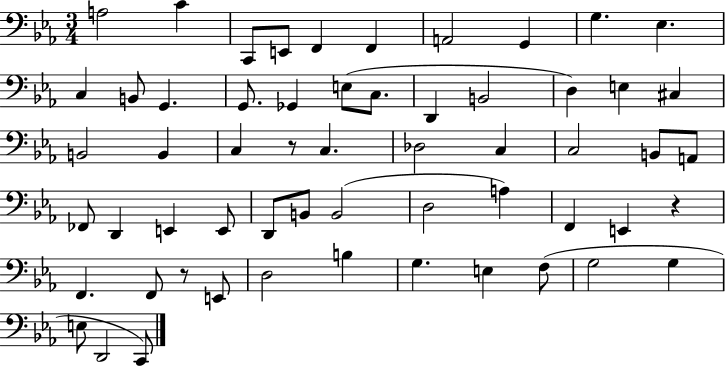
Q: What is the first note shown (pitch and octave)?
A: A3